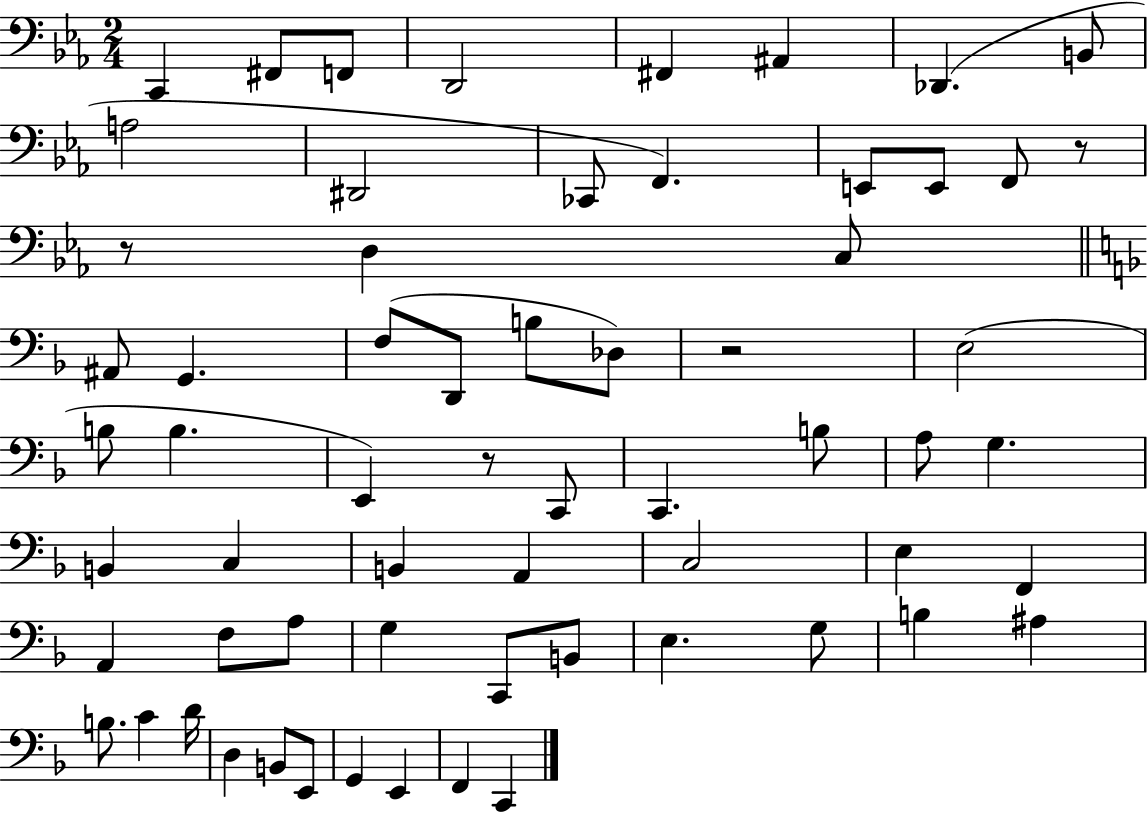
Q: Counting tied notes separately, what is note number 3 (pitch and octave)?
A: F2